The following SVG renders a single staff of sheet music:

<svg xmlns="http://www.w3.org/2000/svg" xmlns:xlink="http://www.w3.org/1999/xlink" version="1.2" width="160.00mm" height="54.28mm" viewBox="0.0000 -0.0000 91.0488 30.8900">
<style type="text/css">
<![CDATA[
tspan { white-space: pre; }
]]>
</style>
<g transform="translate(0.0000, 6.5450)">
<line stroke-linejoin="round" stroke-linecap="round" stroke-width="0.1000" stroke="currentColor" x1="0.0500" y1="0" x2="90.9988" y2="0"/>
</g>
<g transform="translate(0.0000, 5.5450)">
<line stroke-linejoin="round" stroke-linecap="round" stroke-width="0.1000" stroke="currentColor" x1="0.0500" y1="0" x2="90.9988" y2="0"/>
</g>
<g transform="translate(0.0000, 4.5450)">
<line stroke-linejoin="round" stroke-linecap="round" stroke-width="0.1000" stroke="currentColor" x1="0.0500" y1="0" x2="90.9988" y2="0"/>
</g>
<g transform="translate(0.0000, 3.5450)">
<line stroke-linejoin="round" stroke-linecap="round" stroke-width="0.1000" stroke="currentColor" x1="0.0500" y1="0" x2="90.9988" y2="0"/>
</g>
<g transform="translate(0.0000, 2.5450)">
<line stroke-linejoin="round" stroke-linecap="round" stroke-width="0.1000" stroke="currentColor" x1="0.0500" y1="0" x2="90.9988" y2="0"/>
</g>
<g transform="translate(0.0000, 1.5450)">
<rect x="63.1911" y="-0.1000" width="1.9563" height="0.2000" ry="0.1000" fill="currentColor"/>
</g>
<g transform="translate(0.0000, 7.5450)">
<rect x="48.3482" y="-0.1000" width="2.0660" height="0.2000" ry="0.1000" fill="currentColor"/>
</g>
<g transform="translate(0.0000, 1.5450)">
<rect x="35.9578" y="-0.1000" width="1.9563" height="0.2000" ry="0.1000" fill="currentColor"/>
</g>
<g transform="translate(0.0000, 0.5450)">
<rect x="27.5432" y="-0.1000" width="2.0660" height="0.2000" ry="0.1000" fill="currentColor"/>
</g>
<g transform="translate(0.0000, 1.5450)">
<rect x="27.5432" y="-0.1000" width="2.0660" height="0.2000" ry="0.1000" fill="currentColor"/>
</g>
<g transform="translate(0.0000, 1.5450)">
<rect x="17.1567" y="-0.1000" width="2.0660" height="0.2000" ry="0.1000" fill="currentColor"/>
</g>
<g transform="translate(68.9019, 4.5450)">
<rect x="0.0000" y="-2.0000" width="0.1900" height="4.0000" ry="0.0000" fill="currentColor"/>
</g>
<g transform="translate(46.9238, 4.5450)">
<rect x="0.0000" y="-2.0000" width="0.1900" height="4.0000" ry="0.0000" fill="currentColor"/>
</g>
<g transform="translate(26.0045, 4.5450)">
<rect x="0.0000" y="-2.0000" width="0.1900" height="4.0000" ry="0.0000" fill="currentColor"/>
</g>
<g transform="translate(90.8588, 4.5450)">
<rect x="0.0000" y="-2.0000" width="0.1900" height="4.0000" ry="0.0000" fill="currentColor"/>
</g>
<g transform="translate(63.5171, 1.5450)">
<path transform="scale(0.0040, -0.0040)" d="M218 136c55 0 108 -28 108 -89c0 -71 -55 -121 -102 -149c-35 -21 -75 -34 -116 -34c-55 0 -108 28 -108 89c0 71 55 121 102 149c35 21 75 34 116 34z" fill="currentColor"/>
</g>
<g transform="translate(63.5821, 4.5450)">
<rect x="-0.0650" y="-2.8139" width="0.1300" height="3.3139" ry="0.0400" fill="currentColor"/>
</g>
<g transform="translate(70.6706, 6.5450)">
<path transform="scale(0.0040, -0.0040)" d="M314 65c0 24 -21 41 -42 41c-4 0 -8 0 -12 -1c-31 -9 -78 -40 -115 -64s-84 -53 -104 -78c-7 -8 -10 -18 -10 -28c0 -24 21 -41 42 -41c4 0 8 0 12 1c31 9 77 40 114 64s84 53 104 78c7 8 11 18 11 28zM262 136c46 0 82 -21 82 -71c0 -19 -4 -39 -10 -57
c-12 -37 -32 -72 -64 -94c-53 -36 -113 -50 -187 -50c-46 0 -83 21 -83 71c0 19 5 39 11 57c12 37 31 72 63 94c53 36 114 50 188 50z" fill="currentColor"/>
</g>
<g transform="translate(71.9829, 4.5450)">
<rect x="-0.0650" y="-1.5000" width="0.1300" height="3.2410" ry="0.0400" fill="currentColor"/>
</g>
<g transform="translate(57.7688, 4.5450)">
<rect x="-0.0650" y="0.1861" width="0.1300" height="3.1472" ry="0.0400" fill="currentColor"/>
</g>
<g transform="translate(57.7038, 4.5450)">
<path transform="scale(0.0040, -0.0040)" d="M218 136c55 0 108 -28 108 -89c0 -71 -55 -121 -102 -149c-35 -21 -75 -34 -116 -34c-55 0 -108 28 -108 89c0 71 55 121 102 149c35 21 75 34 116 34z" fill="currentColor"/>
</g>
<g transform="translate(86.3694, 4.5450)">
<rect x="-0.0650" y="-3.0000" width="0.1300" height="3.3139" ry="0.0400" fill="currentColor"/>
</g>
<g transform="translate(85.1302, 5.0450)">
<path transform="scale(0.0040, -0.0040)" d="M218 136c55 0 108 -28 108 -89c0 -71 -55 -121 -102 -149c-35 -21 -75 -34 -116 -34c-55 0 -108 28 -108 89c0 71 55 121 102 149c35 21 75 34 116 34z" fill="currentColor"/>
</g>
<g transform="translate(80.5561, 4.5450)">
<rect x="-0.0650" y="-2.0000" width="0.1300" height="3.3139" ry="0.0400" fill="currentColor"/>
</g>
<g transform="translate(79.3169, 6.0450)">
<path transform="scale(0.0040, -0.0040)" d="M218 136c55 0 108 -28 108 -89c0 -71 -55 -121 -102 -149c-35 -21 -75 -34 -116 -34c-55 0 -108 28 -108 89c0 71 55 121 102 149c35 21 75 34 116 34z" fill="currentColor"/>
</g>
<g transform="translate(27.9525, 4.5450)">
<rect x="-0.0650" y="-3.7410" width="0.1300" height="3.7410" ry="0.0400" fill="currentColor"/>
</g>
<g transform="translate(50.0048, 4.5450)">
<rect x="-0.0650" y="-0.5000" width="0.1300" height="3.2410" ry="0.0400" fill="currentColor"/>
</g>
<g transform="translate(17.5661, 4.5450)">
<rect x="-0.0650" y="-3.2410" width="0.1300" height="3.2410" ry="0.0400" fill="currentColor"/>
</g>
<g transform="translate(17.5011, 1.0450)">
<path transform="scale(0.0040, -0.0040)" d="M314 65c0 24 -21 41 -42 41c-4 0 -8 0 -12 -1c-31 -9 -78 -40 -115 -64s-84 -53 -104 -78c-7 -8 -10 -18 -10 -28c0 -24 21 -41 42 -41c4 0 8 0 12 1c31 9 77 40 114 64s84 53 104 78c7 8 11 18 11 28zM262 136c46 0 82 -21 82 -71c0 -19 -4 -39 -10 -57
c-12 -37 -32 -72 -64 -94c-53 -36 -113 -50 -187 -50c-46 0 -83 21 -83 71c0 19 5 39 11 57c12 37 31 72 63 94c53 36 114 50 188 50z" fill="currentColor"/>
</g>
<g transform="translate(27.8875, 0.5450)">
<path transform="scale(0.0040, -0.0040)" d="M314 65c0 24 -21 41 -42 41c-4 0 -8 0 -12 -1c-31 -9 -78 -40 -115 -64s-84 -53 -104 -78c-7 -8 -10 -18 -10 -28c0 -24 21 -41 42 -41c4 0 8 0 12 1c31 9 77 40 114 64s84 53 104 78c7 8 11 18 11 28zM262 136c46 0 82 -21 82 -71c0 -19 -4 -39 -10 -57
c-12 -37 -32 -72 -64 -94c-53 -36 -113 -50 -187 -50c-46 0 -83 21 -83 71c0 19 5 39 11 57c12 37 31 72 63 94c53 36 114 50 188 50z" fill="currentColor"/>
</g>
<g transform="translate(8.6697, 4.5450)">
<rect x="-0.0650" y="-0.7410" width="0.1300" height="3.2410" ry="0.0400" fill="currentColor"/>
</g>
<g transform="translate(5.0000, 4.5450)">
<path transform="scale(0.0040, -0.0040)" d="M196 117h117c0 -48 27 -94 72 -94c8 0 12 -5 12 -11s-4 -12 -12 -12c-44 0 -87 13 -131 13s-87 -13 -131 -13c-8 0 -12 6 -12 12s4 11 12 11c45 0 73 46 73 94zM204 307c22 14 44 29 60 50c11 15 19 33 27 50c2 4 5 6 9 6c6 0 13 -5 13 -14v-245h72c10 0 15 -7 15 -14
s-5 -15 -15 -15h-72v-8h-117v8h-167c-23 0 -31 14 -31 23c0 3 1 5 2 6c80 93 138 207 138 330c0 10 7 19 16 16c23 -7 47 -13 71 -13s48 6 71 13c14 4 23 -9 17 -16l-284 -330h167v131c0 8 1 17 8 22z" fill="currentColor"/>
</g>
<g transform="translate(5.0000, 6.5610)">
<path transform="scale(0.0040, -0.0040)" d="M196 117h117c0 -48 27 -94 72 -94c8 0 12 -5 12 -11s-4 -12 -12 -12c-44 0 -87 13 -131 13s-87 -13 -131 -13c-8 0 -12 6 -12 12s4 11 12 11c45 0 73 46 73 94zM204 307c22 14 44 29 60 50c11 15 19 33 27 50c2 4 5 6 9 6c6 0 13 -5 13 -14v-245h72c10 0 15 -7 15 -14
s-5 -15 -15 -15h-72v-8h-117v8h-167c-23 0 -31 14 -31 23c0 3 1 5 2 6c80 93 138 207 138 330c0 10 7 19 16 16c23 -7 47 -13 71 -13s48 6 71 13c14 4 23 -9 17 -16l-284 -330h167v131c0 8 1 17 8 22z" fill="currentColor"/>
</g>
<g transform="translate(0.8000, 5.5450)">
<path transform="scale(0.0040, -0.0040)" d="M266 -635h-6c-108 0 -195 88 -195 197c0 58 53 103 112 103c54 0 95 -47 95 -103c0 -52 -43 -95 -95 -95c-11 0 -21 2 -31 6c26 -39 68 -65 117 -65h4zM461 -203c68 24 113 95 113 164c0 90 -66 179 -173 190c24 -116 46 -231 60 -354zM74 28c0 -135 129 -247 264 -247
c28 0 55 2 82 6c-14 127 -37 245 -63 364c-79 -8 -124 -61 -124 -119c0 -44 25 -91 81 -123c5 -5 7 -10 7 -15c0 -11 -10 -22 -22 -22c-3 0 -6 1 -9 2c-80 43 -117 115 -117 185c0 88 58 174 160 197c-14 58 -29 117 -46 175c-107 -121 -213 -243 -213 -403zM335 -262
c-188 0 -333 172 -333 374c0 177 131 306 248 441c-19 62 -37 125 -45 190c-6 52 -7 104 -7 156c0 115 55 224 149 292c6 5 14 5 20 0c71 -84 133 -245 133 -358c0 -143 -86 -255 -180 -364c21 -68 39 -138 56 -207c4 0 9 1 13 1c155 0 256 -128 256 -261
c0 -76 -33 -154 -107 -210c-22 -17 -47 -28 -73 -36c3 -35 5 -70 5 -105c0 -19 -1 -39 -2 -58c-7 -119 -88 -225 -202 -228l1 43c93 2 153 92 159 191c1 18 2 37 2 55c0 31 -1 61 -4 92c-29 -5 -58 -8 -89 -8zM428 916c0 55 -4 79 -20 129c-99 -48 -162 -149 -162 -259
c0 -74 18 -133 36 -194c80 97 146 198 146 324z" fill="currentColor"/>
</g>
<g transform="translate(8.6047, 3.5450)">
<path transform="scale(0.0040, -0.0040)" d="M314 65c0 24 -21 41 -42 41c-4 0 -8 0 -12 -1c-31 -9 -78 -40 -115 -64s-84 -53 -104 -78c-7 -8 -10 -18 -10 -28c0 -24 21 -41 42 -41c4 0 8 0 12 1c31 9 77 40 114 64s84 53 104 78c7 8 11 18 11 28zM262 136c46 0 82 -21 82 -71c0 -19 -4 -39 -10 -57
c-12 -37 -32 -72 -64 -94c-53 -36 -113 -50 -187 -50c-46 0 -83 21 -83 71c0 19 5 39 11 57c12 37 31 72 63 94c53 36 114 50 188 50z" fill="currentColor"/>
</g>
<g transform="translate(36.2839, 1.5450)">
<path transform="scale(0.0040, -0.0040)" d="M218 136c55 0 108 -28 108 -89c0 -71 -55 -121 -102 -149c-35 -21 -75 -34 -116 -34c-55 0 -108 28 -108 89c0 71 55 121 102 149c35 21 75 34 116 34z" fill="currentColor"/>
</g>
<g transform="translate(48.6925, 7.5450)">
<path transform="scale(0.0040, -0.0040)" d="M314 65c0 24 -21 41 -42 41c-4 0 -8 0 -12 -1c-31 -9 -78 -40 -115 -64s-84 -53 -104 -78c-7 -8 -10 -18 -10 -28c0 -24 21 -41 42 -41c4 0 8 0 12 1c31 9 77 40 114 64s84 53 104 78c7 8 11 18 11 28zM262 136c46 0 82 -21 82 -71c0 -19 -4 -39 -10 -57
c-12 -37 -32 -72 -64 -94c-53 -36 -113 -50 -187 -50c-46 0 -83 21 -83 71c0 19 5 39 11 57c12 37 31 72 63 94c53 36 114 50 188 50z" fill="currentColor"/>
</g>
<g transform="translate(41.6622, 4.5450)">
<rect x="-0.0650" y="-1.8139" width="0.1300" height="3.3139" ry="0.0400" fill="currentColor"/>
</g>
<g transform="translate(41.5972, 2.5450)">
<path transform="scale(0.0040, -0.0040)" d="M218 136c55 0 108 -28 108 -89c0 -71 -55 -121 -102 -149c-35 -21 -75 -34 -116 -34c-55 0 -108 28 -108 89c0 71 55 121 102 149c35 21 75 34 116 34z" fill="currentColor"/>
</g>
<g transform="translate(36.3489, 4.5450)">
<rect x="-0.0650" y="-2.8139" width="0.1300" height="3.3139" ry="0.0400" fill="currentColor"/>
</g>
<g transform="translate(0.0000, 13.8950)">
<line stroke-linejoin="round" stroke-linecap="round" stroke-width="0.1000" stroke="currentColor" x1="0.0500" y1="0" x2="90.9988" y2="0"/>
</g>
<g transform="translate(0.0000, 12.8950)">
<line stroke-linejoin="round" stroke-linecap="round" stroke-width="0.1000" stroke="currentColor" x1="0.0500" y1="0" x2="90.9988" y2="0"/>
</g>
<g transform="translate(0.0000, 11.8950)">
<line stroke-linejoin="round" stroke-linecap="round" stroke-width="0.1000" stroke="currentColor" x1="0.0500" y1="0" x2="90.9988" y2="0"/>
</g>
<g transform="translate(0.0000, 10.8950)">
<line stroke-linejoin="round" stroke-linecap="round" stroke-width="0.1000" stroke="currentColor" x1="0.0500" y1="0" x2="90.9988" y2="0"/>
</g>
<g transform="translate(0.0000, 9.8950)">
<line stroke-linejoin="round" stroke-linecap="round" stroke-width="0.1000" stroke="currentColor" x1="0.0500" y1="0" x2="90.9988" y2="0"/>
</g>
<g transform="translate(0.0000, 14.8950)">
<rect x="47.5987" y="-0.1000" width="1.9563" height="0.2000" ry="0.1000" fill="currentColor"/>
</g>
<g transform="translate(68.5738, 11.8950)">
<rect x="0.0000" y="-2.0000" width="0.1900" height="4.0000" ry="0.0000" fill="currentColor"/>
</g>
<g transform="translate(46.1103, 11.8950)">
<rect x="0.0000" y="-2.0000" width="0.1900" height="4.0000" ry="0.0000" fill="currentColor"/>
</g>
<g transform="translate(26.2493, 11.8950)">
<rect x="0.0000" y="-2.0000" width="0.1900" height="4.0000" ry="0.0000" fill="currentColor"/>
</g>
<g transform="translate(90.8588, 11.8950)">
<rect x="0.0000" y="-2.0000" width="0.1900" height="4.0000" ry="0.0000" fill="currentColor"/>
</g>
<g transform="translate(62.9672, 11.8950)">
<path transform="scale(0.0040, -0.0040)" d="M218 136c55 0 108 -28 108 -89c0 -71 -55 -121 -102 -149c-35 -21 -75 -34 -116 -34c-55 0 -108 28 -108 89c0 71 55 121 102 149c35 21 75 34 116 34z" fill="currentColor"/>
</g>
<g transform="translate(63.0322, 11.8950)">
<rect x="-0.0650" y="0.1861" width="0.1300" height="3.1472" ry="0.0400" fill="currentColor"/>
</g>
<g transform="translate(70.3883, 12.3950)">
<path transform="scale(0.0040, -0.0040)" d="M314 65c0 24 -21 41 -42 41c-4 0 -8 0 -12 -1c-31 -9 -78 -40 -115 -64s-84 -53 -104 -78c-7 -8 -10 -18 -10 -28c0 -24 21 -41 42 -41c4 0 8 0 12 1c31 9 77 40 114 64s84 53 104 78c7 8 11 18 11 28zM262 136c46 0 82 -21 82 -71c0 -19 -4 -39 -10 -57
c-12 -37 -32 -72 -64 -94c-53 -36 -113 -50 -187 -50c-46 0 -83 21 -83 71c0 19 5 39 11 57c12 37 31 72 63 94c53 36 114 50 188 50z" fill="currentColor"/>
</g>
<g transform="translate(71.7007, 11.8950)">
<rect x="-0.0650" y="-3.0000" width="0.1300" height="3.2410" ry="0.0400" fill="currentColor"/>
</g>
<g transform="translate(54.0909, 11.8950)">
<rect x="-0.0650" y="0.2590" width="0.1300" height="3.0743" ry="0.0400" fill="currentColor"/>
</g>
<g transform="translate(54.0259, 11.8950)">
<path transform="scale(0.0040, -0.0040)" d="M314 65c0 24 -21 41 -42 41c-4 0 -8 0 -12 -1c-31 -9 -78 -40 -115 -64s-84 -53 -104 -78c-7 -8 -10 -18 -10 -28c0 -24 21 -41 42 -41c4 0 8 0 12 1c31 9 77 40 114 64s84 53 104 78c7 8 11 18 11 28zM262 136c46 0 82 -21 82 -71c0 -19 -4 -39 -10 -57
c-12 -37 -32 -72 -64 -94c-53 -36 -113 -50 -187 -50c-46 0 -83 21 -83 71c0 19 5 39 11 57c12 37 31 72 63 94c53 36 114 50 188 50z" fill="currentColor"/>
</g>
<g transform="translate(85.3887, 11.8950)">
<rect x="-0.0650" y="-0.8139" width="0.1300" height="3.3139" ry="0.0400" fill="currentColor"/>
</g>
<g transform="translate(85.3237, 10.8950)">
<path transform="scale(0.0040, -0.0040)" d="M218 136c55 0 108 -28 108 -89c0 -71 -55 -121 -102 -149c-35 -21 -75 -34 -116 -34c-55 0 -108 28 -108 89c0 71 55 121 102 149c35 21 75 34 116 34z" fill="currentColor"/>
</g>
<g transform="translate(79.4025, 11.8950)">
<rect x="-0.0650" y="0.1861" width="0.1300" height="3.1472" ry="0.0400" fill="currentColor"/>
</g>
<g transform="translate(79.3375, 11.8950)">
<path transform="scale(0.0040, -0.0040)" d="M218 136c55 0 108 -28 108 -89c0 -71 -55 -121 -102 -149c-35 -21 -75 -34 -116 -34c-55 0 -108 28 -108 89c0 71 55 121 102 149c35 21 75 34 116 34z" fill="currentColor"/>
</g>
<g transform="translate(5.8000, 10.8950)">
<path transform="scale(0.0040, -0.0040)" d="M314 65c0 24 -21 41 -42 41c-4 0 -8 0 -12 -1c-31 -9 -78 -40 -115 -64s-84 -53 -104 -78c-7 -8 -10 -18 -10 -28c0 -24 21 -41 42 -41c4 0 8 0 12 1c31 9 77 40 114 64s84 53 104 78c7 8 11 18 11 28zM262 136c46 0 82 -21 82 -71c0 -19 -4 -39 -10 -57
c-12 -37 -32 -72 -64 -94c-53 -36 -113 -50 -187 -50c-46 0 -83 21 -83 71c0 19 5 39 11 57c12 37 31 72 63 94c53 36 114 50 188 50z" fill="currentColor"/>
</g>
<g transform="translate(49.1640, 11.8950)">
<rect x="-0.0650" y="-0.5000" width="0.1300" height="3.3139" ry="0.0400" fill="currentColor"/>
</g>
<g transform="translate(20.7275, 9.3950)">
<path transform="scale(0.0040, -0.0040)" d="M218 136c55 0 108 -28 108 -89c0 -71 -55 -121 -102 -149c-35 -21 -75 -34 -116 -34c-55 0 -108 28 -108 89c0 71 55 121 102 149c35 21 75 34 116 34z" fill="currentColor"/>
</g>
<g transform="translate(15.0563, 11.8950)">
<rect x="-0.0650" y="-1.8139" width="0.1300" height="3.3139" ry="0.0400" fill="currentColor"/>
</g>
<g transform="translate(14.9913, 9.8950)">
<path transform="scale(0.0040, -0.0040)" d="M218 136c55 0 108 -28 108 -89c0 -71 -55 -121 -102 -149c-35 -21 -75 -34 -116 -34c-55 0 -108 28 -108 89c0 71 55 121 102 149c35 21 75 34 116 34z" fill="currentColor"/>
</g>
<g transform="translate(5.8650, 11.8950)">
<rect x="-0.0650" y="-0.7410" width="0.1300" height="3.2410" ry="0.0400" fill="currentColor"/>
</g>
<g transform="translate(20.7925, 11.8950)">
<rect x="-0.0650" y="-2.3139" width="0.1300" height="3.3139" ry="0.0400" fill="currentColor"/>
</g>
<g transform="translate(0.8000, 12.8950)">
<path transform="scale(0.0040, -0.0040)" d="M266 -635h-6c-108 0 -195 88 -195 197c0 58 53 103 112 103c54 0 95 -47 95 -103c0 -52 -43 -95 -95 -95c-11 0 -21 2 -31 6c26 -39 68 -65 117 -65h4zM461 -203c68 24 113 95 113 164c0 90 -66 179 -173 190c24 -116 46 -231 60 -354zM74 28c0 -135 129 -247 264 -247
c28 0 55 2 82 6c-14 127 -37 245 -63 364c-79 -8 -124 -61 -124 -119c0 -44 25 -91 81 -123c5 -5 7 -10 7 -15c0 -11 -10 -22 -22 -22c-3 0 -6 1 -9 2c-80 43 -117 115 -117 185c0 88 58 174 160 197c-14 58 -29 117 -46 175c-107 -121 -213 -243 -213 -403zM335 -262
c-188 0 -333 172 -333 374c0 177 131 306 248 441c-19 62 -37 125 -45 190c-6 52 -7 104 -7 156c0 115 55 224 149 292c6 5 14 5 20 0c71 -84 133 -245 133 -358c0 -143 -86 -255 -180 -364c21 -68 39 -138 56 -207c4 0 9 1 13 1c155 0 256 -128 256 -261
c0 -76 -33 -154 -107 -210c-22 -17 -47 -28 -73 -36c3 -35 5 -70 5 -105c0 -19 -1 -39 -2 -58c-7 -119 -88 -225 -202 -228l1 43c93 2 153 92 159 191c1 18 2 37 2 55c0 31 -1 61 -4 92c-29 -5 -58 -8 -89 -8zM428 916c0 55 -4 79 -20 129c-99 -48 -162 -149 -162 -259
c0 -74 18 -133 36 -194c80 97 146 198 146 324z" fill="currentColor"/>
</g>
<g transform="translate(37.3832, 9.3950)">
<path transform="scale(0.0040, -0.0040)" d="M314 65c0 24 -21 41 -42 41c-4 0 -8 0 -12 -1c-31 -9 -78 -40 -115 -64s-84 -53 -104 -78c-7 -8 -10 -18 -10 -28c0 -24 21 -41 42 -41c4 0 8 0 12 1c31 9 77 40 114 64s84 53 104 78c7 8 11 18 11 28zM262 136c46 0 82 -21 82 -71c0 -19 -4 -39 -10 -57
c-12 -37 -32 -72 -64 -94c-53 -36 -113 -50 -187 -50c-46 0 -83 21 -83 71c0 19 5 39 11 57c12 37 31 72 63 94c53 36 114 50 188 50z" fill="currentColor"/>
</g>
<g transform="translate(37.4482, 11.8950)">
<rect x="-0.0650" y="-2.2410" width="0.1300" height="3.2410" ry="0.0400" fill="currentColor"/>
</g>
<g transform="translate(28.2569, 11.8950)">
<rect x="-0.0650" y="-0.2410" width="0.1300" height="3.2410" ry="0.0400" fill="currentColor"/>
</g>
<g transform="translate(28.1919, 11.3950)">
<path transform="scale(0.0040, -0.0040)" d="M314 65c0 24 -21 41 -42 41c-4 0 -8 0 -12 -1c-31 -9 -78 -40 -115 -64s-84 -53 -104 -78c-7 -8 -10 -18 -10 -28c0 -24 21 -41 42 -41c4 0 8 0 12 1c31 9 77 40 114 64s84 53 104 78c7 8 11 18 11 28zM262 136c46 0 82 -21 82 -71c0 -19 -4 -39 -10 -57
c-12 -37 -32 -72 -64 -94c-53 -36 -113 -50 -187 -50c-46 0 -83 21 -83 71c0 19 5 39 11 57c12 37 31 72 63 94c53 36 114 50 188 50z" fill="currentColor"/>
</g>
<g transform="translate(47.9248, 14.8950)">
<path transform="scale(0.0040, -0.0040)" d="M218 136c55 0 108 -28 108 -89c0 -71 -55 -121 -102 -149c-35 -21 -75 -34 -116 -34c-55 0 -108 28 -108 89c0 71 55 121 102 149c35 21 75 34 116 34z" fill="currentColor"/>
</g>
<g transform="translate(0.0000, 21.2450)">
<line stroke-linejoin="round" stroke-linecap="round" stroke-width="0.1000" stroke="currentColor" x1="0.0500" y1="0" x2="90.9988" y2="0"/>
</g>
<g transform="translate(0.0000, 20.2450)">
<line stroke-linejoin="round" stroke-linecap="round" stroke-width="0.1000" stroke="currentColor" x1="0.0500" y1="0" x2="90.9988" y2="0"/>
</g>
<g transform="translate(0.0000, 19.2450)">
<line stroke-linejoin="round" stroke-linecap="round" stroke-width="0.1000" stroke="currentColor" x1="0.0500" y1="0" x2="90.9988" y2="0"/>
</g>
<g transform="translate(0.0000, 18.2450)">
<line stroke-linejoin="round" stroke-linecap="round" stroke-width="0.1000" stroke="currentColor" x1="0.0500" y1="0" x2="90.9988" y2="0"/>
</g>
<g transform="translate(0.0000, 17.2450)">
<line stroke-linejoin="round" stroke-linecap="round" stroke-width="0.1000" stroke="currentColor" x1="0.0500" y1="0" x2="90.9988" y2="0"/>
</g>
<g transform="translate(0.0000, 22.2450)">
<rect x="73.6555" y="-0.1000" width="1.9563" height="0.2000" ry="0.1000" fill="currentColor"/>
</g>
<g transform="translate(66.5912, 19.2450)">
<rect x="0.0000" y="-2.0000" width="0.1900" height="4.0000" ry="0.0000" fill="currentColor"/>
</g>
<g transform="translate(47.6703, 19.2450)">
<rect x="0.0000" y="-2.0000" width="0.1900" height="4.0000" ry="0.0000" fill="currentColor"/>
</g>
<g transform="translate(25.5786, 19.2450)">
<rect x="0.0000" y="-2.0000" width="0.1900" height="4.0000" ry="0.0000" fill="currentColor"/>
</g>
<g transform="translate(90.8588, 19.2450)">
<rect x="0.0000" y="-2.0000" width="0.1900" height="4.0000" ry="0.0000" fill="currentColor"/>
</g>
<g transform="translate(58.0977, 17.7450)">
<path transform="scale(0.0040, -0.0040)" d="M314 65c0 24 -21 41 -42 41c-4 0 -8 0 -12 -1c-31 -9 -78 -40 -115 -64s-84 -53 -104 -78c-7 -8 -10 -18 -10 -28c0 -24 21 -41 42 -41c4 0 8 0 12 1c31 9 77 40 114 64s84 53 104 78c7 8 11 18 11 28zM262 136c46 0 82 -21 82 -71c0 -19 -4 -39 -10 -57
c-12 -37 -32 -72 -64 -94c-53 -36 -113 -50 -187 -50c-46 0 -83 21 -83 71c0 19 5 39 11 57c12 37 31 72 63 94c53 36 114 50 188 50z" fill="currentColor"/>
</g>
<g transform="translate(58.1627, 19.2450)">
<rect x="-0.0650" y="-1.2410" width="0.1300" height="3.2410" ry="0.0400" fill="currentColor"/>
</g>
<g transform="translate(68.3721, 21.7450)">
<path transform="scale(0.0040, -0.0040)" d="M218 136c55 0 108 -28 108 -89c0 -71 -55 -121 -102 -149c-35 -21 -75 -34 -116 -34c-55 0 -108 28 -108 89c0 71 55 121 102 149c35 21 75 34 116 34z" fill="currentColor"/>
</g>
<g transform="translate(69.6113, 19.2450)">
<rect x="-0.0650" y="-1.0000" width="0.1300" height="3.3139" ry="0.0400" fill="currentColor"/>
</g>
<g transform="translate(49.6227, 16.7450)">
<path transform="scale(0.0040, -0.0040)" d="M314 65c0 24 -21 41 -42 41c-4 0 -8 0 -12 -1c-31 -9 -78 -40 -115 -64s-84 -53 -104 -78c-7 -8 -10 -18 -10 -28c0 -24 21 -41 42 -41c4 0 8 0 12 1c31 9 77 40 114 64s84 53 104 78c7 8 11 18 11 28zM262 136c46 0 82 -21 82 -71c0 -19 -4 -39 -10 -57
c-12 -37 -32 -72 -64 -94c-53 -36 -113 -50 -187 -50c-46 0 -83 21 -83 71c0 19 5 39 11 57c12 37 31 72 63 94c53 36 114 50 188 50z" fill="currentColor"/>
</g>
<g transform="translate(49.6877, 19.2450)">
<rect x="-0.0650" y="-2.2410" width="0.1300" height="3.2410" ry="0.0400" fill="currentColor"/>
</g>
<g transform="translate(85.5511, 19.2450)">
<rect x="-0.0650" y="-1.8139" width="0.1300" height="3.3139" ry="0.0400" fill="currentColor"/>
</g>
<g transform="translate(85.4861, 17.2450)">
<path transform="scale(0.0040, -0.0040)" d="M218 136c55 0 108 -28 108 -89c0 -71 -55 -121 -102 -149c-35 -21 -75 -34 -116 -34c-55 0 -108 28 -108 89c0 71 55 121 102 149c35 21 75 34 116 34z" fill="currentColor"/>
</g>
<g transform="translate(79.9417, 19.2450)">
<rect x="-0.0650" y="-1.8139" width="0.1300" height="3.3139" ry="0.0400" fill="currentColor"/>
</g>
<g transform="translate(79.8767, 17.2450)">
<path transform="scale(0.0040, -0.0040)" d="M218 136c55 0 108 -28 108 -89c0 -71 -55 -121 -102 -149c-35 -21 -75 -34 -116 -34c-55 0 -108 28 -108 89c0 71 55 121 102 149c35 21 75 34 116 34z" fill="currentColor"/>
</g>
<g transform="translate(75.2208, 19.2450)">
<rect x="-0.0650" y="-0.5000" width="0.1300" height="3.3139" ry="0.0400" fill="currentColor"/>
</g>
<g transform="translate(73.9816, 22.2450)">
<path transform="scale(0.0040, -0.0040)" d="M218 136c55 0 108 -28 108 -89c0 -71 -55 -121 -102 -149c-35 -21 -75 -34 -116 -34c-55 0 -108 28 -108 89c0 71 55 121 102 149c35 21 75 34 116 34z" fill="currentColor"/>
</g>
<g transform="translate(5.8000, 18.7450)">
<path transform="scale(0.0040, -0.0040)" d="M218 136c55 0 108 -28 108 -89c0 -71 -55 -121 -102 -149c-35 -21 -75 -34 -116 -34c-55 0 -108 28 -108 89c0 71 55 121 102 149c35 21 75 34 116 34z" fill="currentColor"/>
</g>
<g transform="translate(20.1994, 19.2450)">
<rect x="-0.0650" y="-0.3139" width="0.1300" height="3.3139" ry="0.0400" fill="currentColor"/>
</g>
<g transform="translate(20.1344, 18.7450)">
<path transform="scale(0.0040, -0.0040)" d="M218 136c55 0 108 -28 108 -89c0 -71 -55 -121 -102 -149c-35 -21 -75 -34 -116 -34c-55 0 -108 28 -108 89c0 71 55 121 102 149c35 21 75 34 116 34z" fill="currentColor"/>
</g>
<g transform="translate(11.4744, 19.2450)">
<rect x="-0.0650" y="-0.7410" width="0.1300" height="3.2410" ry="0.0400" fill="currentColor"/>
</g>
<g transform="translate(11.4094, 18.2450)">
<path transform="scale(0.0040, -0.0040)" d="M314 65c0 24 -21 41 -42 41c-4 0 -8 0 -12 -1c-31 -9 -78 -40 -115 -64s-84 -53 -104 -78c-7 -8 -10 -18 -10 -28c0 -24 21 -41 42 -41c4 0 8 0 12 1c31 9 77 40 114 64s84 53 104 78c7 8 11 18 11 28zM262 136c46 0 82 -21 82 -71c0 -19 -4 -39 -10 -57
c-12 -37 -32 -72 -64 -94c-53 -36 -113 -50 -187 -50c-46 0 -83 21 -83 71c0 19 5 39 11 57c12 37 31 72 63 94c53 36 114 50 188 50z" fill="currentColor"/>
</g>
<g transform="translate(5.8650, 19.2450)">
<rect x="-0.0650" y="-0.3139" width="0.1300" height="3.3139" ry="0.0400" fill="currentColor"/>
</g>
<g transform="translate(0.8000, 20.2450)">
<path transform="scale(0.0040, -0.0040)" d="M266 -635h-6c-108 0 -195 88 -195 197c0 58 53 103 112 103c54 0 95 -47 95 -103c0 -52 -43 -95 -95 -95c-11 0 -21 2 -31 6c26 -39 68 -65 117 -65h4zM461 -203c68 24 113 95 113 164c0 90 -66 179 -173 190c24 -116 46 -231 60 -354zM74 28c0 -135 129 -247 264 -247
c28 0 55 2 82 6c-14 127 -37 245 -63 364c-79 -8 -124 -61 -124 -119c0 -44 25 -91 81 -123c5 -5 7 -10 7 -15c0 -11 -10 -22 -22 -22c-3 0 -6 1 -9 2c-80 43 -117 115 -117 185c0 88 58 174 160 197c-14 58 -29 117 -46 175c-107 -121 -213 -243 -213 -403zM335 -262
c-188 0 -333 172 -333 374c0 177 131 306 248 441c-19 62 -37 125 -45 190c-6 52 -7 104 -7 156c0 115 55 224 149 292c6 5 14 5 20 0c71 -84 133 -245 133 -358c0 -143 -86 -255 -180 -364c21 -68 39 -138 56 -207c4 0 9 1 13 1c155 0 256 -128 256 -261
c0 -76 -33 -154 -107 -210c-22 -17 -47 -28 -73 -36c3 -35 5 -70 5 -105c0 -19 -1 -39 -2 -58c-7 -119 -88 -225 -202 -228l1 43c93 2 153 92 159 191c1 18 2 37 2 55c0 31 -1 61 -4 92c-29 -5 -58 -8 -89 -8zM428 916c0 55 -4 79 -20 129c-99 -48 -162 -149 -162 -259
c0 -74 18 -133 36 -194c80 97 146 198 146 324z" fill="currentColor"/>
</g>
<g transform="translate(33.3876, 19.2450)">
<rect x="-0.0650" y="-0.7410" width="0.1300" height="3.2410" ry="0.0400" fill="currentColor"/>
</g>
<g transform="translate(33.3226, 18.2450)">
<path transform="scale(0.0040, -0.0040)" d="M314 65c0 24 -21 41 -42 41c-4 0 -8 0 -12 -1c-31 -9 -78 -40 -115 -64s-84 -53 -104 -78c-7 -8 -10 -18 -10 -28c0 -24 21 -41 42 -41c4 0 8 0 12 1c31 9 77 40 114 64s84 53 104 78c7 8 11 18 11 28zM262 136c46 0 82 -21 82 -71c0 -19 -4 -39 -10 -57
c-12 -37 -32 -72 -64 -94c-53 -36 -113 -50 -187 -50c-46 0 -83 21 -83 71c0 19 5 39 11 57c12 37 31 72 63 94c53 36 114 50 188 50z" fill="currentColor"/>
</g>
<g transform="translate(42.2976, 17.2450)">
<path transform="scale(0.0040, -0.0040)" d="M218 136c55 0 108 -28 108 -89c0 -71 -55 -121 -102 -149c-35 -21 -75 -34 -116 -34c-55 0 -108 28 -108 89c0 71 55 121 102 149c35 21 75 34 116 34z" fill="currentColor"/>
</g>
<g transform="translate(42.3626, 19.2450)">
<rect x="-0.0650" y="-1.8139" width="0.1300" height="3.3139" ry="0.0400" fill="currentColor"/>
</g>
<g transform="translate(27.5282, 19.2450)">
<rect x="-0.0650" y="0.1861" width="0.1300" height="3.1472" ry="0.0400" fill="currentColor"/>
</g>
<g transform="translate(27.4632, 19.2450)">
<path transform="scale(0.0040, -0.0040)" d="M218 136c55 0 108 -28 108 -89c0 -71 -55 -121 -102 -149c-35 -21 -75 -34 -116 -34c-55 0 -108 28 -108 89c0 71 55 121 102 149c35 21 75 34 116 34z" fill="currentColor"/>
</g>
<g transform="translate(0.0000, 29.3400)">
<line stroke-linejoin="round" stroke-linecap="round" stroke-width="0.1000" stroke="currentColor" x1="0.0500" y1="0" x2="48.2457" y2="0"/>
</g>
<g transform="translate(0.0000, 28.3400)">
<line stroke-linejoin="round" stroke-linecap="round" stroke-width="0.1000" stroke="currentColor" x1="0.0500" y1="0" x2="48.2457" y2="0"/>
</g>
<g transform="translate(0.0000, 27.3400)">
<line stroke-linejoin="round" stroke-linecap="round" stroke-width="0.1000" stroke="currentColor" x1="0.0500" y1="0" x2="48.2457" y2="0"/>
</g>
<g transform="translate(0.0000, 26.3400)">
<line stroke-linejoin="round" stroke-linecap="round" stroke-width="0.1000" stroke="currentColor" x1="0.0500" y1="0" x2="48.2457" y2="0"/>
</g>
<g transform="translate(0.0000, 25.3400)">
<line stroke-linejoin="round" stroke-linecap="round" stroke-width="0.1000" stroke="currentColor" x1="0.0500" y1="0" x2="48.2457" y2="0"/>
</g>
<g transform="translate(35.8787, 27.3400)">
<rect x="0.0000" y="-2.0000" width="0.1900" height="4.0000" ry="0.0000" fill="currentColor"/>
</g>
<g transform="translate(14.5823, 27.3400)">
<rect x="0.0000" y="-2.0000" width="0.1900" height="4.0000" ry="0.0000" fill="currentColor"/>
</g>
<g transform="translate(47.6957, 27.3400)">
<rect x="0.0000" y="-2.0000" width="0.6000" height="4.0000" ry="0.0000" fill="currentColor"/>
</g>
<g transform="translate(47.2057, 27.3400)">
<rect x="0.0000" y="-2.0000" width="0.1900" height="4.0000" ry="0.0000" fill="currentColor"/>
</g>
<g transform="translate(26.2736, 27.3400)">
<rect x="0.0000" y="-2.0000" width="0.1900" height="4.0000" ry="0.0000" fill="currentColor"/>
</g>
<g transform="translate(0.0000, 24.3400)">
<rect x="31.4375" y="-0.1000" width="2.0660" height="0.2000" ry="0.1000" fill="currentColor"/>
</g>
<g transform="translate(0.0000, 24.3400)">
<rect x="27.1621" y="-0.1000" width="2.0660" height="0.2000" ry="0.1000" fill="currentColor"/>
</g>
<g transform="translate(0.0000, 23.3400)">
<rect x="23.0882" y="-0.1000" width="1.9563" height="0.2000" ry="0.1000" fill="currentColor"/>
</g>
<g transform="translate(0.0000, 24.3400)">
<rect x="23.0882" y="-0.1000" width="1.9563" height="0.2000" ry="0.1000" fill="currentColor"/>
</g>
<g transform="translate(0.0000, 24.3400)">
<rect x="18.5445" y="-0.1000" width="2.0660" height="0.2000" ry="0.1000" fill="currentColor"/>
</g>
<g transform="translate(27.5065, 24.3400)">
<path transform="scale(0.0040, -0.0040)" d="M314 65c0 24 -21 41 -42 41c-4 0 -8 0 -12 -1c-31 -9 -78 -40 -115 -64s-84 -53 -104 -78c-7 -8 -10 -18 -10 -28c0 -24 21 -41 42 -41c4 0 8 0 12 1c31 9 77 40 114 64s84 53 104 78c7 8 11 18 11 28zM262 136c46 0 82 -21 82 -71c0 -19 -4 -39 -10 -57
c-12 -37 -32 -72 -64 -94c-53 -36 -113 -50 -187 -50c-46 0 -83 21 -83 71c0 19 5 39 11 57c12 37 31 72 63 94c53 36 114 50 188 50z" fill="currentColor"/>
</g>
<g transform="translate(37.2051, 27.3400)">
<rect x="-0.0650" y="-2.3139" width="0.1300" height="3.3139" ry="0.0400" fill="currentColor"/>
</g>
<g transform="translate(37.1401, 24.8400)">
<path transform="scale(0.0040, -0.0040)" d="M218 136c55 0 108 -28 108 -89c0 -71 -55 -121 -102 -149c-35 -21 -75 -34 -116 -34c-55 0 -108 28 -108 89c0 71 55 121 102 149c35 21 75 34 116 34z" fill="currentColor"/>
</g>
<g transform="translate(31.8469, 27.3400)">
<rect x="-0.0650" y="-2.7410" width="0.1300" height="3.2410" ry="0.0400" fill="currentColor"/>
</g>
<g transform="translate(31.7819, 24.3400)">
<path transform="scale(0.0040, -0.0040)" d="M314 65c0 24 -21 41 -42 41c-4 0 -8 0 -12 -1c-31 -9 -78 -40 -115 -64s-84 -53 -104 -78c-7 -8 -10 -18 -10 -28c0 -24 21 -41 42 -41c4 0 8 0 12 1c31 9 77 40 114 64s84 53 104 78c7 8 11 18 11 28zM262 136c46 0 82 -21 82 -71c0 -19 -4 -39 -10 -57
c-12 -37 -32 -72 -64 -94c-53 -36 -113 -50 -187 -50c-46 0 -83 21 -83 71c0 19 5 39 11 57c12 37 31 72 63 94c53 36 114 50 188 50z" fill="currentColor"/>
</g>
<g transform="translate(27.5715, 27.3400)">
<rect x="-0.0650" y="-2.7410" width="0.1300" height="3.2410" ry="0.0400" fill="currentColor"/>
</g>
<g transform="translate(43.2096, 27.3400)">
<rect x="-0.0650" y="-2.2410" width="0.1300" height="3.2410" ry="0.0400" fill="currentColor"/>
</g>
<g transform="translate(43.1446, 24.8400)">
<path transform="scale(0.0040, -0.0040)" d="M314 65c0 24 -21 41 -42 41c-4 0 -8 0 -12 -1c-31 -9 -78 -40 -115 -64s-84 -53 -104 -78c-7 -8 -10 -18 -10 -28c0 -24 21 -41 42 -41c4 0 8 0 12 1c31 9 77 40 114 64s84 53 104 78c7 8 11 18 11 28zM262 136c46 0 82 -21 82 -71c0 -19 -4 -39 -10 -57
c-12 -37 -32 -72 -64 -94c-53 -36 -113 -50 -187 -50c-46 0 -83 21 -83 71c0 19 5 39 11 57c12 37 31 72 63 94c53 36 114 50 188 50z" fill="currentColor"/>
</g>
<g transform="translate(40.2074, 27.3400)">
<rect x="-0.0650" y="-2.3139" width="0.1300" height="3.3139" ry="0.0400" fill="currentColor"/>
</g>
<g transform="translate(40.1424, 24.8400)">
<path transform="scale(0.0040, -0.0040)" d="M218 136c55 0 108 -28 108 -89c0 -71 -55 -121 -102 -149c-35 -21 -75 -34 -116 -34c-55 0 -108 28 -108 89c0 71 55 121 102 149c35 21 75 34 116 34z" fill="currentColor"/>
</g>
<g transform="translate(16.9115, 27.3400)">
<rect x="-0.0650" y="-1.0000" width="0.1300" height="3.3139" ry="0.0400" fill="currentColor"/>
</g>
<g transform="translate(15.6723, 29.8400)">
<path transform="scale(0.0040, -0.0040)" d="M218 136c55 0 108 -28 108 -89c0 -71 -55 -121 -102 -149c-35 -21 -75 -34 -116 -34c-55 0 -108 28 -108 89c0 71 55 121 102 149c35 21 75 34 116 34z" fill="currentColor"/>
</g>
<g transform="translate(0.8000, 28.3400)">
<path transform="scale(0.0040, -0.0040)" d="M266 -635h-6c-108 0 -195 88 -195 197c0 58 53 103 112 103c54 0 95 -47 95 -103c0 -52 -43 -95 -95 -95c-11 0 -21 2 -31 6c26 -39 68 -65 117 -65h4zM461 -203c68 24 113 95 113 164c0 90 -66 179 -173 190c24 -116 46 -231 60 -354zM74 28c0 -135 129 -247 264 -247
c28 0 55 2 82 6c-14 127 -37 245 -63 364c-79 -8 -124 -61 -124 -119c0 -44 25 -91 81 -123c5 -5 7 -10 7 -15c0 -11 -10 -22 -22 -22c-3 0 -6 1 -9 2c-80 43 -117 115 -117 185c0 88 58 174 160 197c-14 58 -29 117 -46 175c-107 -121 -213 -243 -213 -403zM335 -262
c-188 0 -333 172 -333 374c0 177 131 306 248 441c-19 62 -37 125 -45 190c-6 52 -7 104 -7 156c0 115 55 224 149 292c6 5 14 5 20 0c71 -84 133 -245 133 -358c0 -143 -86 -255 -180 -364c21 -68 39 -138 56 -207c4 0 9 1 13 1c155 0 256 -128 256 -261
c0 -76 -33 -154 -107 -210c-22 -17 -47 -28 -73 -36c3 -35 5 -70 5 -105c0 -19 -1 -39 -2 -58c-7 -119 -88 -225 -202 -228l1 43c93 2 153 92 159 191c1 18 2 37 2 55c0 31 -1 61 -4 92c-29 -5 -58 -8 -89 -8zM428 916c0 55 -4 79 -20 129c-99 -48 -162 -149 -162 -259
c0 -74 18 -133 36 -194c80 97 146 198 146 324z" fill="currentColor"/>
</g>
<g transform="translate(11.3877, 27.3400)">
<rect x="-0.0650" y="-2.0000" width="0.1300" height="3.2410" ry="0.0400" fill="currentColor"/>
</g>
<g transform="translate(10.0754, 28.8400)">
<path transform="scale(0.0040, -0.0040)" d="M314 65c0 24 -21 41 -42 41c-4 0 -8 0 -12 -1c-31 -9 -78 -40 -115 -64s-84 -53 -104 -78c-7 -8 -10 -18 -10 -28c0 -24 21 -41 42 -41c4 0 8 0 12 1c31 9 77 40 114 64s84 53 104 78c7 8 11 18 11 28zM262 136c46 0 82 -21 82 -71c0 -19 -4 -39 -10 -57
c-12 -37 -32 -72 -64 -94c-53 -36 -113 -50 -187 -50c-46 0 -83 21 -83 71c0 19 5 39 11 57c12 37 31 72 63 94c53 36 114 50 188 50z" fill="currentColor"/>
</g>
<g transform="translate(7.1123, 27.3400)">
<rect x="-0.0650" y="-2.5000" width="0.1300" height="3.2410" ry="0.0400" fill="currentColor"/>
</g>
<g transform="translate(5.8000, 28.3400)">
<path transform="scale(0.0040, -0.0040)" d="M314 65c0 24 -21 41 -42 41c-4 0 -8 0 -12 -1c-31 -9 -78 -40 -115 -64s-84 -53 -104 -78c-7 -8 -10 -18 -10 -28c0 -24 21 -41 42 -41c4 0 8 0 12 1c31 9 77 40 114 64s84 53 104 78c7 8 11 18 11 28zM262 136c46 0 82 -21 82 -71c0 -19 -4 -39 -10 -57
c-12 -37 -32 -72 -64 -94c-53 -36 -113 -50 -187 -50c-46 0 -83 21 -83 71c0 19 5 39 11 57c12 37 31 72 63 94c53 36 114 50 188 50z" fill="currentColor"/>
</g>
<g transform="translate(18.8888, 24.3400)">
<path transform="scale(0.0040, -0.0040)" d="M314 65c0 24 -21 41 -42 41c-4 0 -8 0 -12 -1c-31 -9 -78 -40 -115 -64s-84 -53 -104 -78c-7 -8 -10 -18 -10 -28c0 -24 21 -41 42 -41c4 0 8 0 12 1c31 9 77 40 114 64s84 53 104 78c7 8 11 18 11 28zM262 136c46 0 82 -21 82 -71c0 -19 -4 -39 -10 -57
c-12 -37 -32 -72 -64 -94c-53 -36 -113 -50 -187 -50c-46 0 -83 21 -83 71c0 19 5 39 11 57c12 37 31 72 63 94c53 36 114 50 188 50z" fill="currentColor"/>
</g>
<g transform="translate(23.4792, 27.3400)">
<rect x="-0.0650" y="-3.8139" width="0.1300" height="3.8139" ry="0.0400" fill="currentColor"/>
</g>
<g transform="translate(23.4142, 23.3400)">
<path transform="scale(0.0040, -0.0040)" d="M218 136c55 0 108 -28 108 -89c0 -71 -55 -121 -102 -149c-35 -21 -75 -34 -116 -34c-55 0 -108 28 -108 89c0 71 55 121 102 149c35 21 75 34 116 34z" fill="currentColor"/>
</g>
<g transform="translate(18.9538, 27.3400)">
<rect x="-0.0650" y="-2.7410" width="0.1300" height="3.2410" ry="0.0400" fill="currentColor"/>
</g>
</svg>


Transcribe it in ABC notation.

X:1
T:
M:4/4
L:1/8
K:C
d4 b4 | c'4 a2 f2 | C4 B2 a2 | E4 F2 A2 |
d4 f2 g2 | c4 g4 | C2 B4 B2 | A4 B2 d2 |
c2 d4 c2 | B2 d4 f2 | g4 e4 | D2 C2 f2 f2 |
G4 F4 | D2 a4 c'2 | a4 a4 | g2 g2 g4 |]